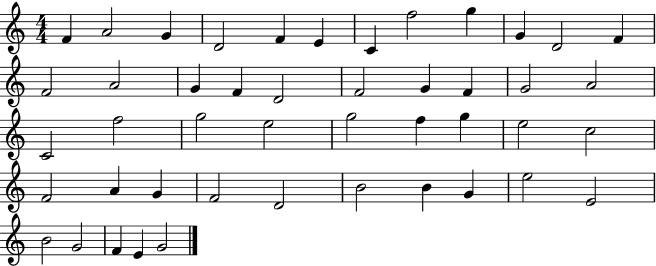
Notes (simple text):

F4/q A4/h G4/q D4/h F4/q E4/q C4/q F5/h G5/q G4/q D4/h F4/q F4/h A4/h G4/q F4/q D4/h F4/h G4/q F4/q G4/h A4/h C4/h F5/h G5/h E5/h G5/h F5/q G5/q E5/h C5/h F4/h A4/q G4/q F4/h D4/h B4/h B4/q G4/q E5/h E4/h B4/h G4/h F4/q E4/q G4/h